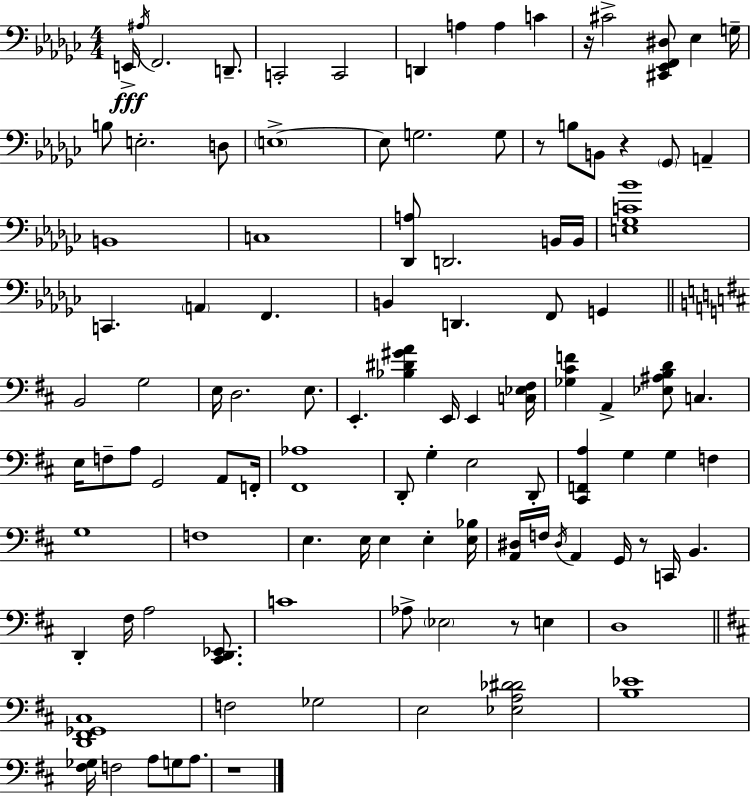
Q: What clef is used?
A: bass